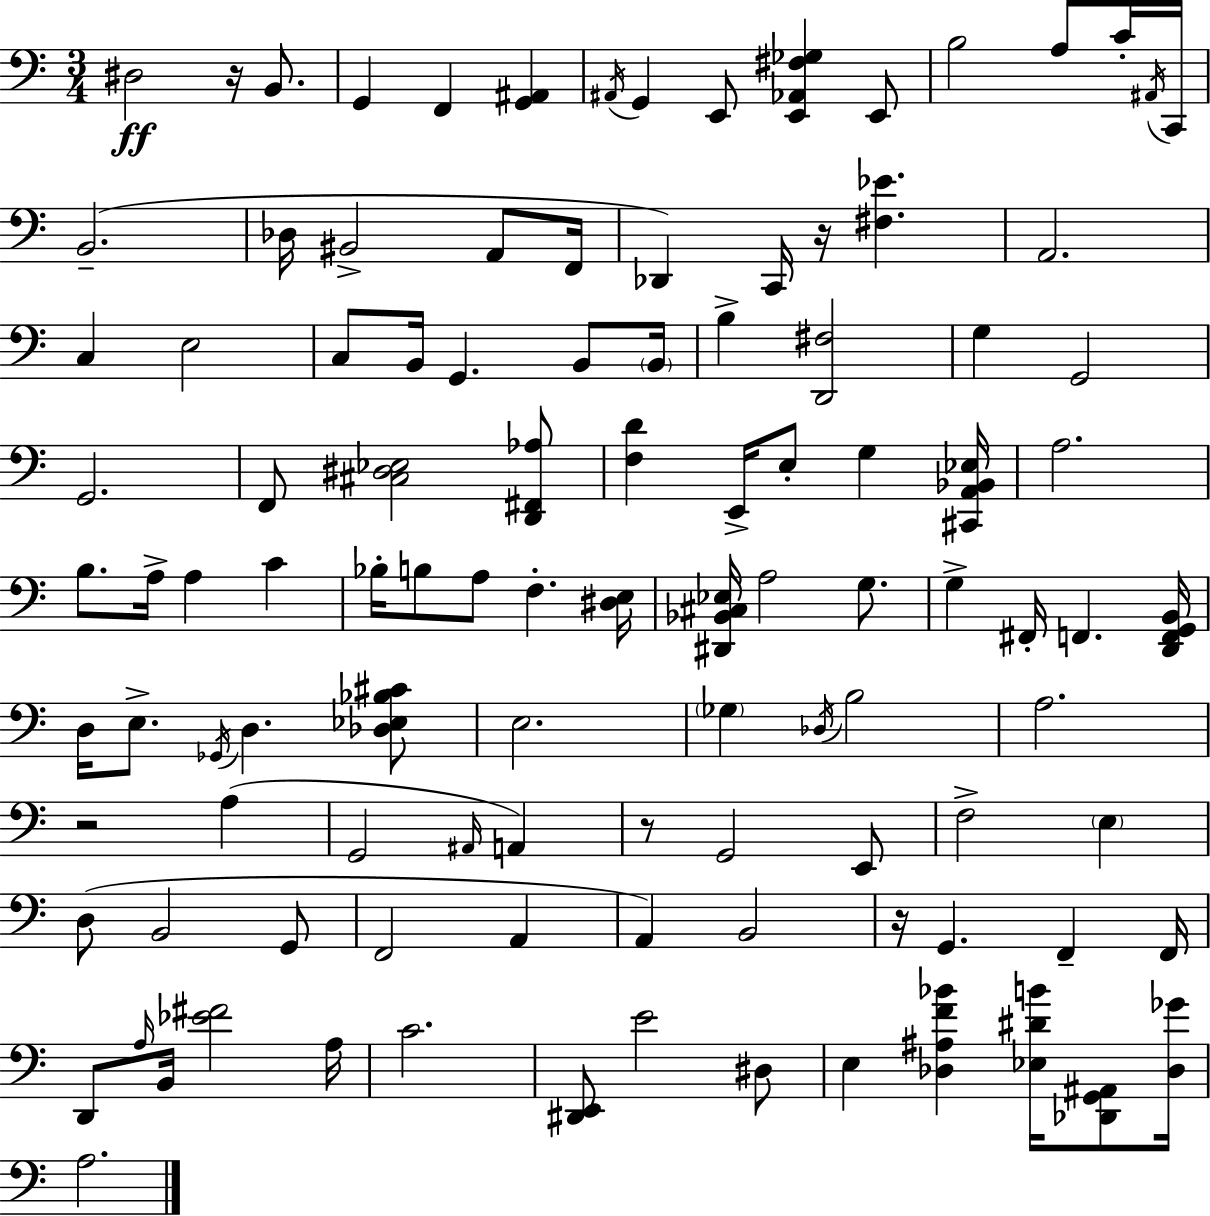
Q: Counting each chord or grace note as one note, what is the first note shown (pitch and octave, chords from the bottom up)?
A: D#3